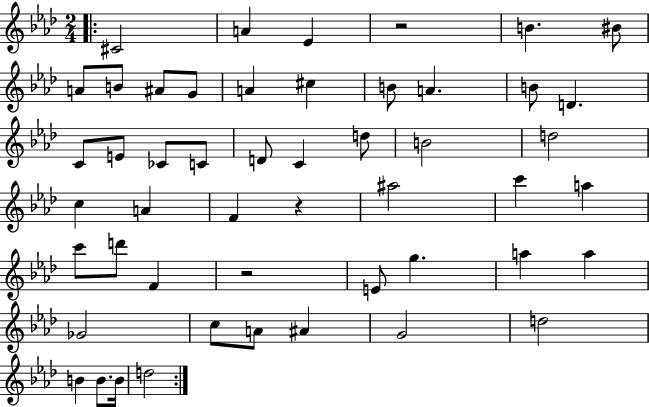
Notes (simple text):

C#4/h A4/q Eb4/q R/h B4/q. B#4/e A4/e B4/e A#4/e G4/e A4/q C#5/q B4/e A4/q. B4/e D4/q. C4/e E4/e Cb4/e C4/e D4/e C4/q D5/e B4/h D5/h C5/q A4/q F4/q R/q A#5/h C6/q A5/q C6/e D6/e F4/q R/h E4/e G5/q. A5/q A5/q Gb4/h C5/e A4/e A#4/q G4/h D5/h B4/q B4/e. B4/s D5/h